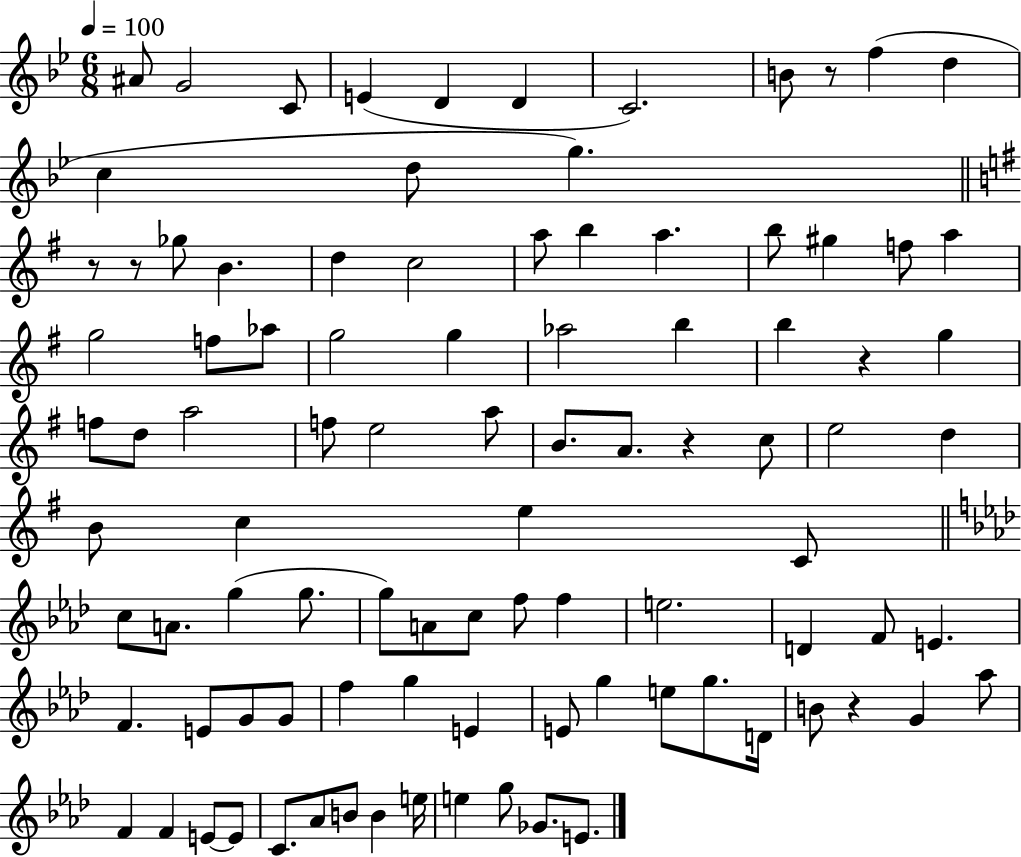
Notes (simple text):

A#4/e G4/h C4/e E4/q D4/q D4/q C4/h. B4/e R/e F5/q D5/q C5/q D5/e G5/q. R/e R/e Gb5/e B4/q. D5/q C5/h A5/e B5/q A5/q. B5/e G#5/q F5/e A5/q G5/h F5/e Ab5/e G5/h G5/q Ab5/h B5/q B5/q R/q G5/q F5/e D5/e A5/h F5/e E5/h A5/e B4/e. A4/e. R/q C5/e E5/h D5/q B4/e C5/q E5/q C4/e C5/e A4/e. G5/q G5/e. G5/e A4/e C5/e F5/e F5/q E5/h. D4/q F4/e E4/q. F4/q. E4/e G4/e G4/e F5/q G5/q E4/q E4/e G5/q E5/e G5/e. D4/s B4/e R/q G4/q Ab5/e F4/q F4/q E4/e E4/e C4/e. Ab4/e B4/e B4/q E5/s E5/q G5/e Gb4/e. E4/e.